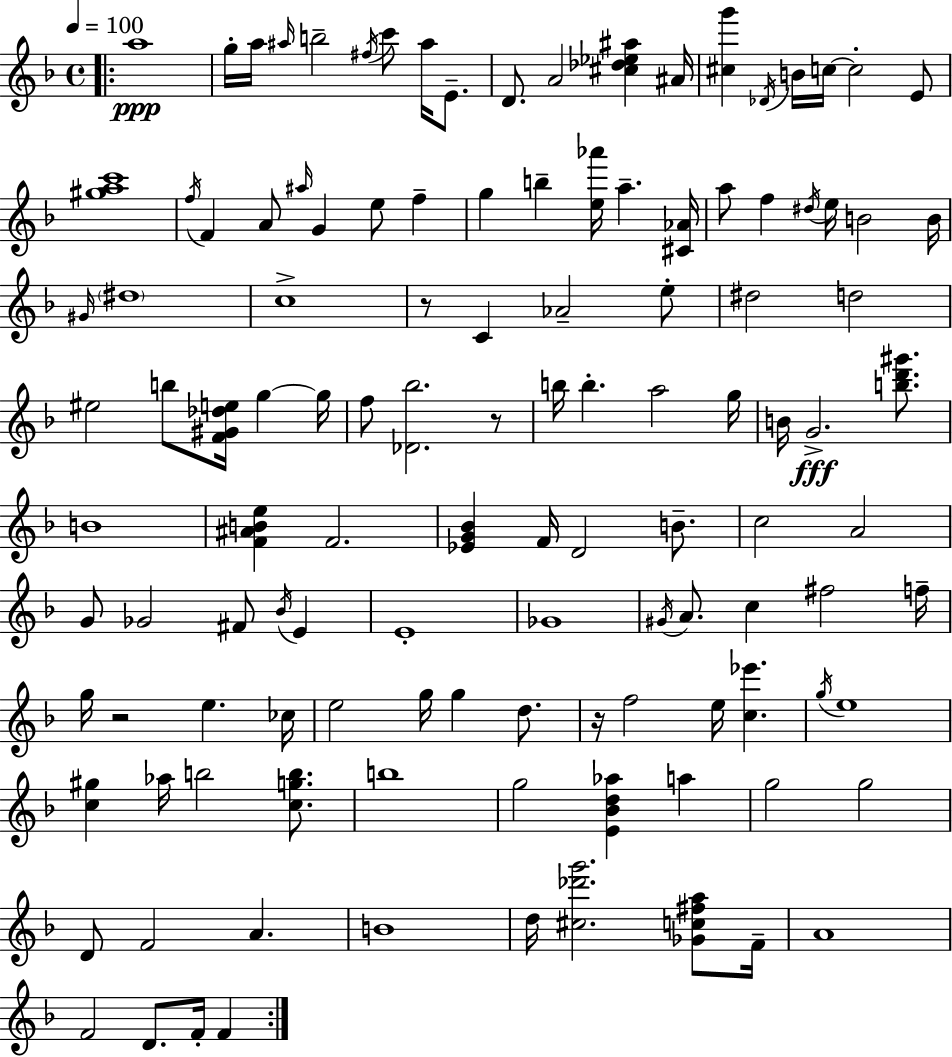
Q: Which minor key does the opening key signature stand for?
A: D minor